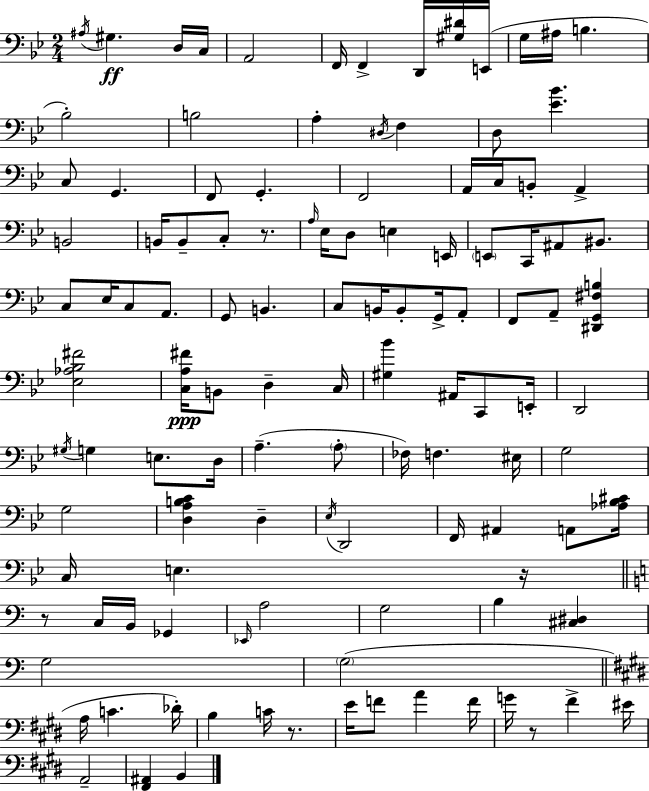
{A#3/s} G#3/q. D3/s C3/s A2/h F2/s F2/q D2/s [G#3,D#4]/s E2/s G3/s A#3/s B3/q. Bb3/h B3/h A3/q {D#3/s} F3/q D3/e [Eb4,Bb4]/q. C3/e G2/q. F2/e G2/q. F2/h A2/s C3/s B2/e A2/q B2/h B2/s B2/e C3/e R/e. {A3/s} Eb3/s D3/e E3/q E2/s E2/e C2/s A#2/e B#2/e. C3/e Eb3/s C3/e A2/e. G2/e B2/q. C3/e B2/s B2/e G2/s A2/e F2/e A2/e [D#2,G2,F#3,B3]/q [Eb3,Ab3,Bb3,F#4]/h [C3,A3,F#4]/s B2/e D3/q C3/s [G#3,Bb4]/q A#2/s C2/e E2/s D2/h {G#3/s} G3/q E3/e. D3/s A3/q. A3/e Fb3/s F3/q. E#3/s G3/h G3/h [D3,A3,B3,C4]/q D3/q {Eb3/s} D2/h F2/s A#2/q A2/e [Ab3,Bb3,C#4]/s C3/s E3/q. R/s R/e C3/s B2/s Gb2/q {Eb2/s} A3/h G3/h B3/q [C#3,D#3]/q G3/h G3/h A3/s C4/q. Db4/s B3/q C4/s R/e. E4/s F4/e A4/q F4/s G4/s R/e F#4/q E#4/s A2/h [F#2,A#2]/q B2/q